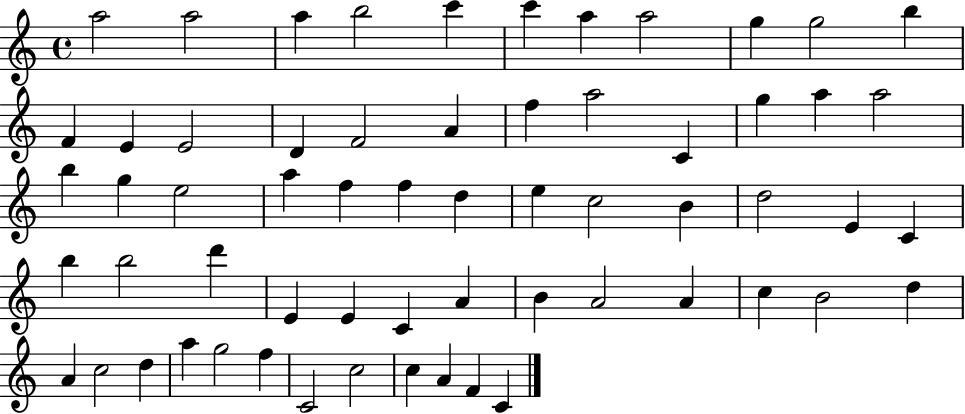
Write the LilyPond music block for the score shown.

{
  \clef treble
  \time 4/4
  \defaultTimeSignature
  \key c \major
  a''2 a''2 | a''4 b''2 c'''4 | c'''4 a''4 a''2 | g''4 g''2 b''4 | \break f'4 e'4 e'2 | d'4 f'2 a'4 | f''4 a''2 c'4 | g''4 a''4 a''2 | \break b''4 g''4 e''2 | a''4 f''4 f''4 d''4 | e''4 c''2 b'4 | d''2 e'4 c'4 | \break b''4 b''2 d'''4 | e'4 e'4 c'4 a'4 | b'4 a'2 a'4 | c''4 b'2 d''4 | \break a'4 c''2 d''4 | a''4 g''2 f''4 | c'2 c''2 | c''4 a'4 f'4 c'4 | \break \bar "|."
}